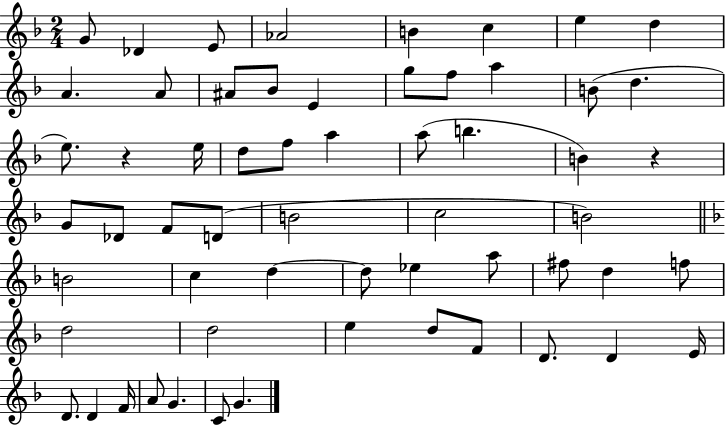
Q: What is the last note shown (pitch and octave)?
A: G4